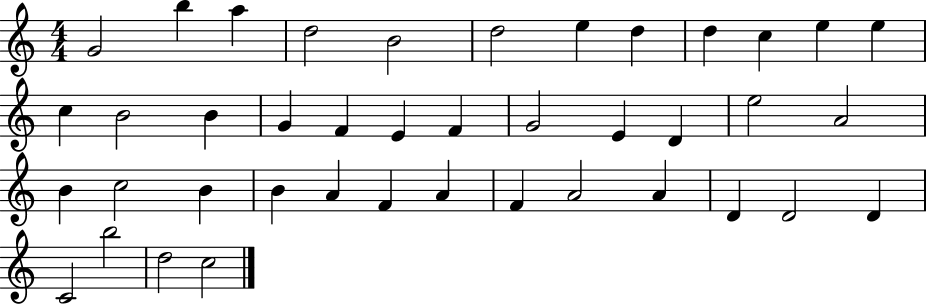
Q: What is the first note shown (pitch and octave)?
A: G4